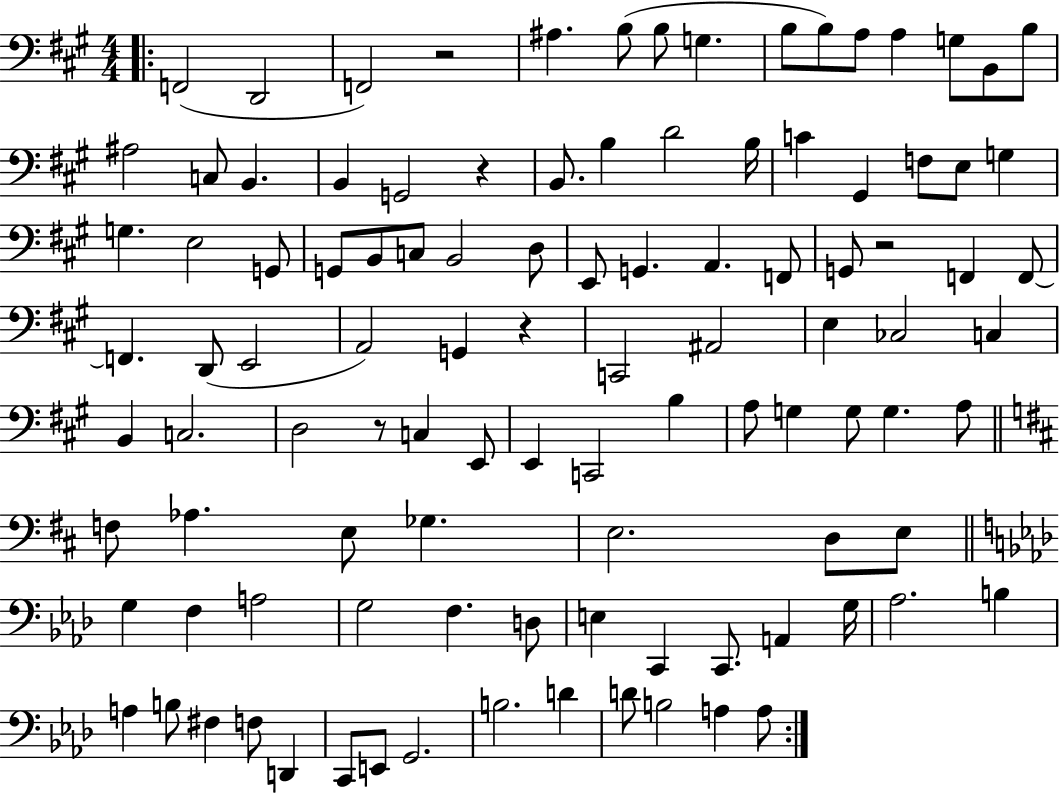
X:1
T:
M:4/4
L:1/8
K:A clef=bass
|: (=F,,4 D,,4 | =F,,4) z4 | ^A,3 (B, B, =G,3 | B, B,) A, A,2 =G, B,, B, |
^A,4 =C, B,,3 | B,,2 =G,,4 z2 | B,,3/2 B,2 D4 B,/2 | =C2 G,,2 =F, E, =G,2 |
=G,3 E,4 =G,, | =G,, B,, =C, B,,4 D, | E,, =G,,3 A,,3 =F,, | =G,, z4 =F,,2 =F,,- |
=F,,3 (D,, E,,4 | A,,4) =G,,2 z2 | =C,,4 ^A,,4 | E,2 _C,4 =C,2 |
B,,2 =C,6 | D,4 z =C,2 E,, | E,,2 =C,,4 B,2 | A, =G,2 =G, =G,3 A, ||
K:D clef=bass
=F, _A,3 E, _G,3 | E,6 D, E, ||
K:Ab clef=bass
G,2 F,2 =A,4 | G,4 F,3 =D, | =E,2 C,,2 C,,3/2 =A,,2 G,/2 | A,6 =B,2 |
=A,2 =B, ^F,2 =F, =D,,2 | C,, =E,, G,,6 | =B,6 =D2 | =D =B,4 =A,2 =A, :|